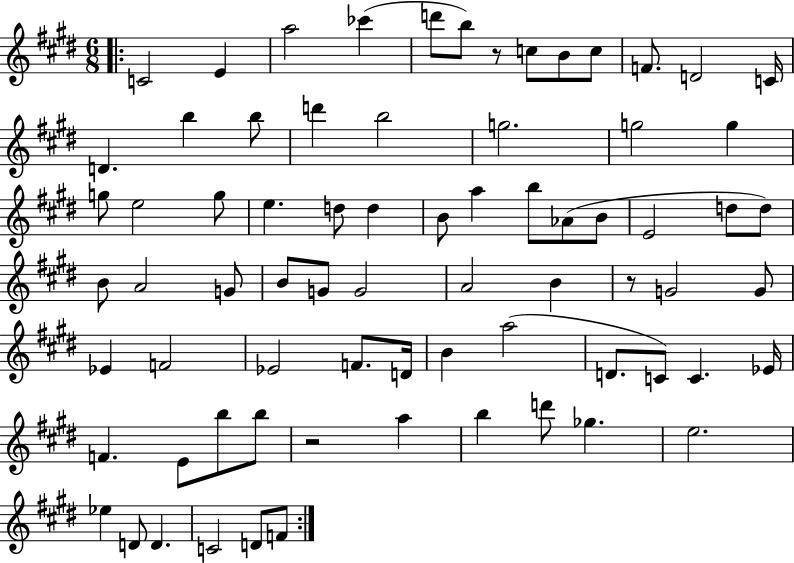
X:1
T:
M:6/8
L:1/8
K:E
|: =C4 E2 | a4 (_c'2 | =d' b) z =c B =c | =F3/2 =D4 =C/2 |
=D3 b2 b | =d'2 b4 | =g6 | =g4 =g2 |
=g e4 =g | e3 =d =d2 | B a2 b (_A B | E4 =d =d) |
B A4 =G | B =G =G4 | A4 B2 | z =G4 =G |
_E2 =F4 | _E4 =F3/2 =D/2 | B2 (a4 | =D3/2 =C) =C3 _E/2 |
=F3 E b b | z4 a2 | b2 =d' _g3 | e6 |
_e2 =D =D3 | =C4 =D =F :|